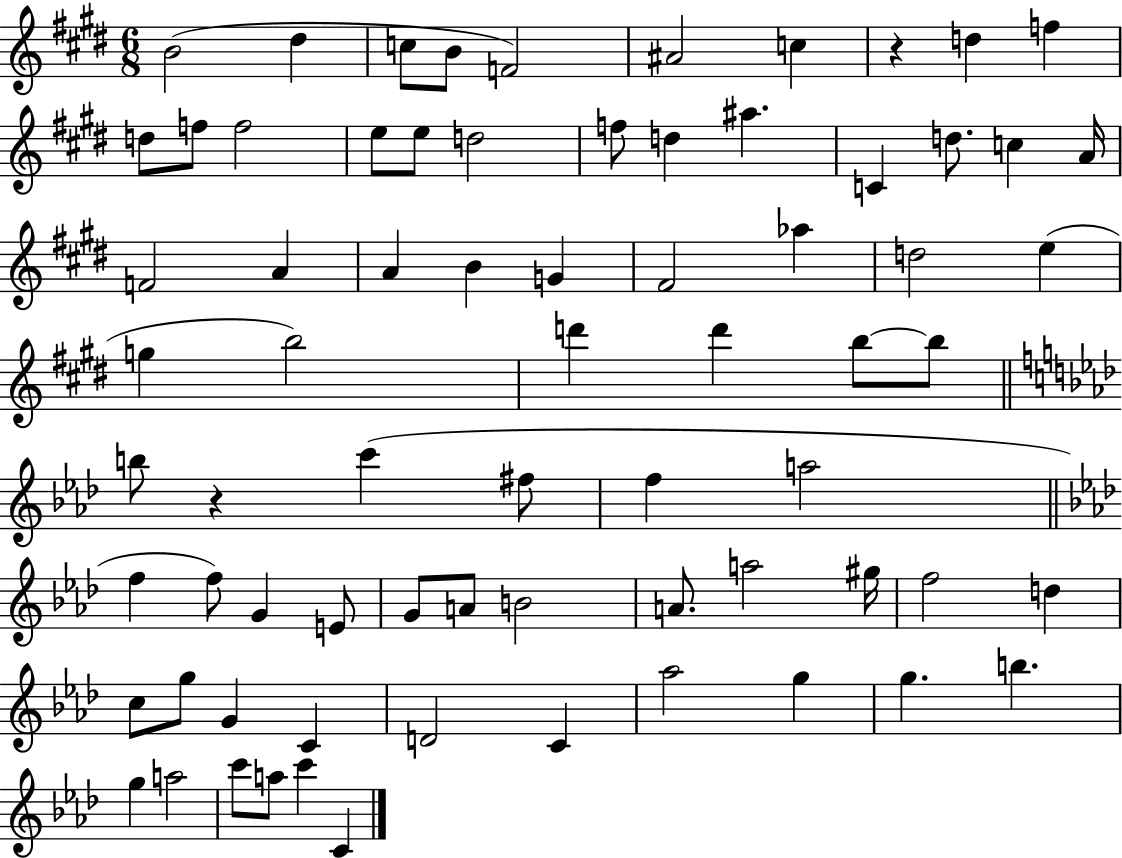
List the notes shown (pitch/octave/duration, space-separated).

B4/h D#5/q C5/e B4/e F4/h A#4/h C5/q R/q D5/q F5/q D5/e F5/e F5/h E5/e E5/e D5/h F5/e D5/q A#5/q. C4/q D5/e. C5/q A4/s F4/h A4/q A4/q B4/q G4/q F#4/h Ab5/q D5/h E5/q G5/q B5/h D6/q D6/q B5/e B5/e B5/e R/q C6/q F#5/e F5/q A5/h F5/q F5/e G4/q E4/e G4/e A4/e B4/h A4/e. A5/h G#5/s F5/h D5/q C5/e G5/e G4/q C4/q D4/h C4/q Ab5/h G5/q G5/q. B5/q. G5/q A5/h C6/e A5/e C6/q C4/q